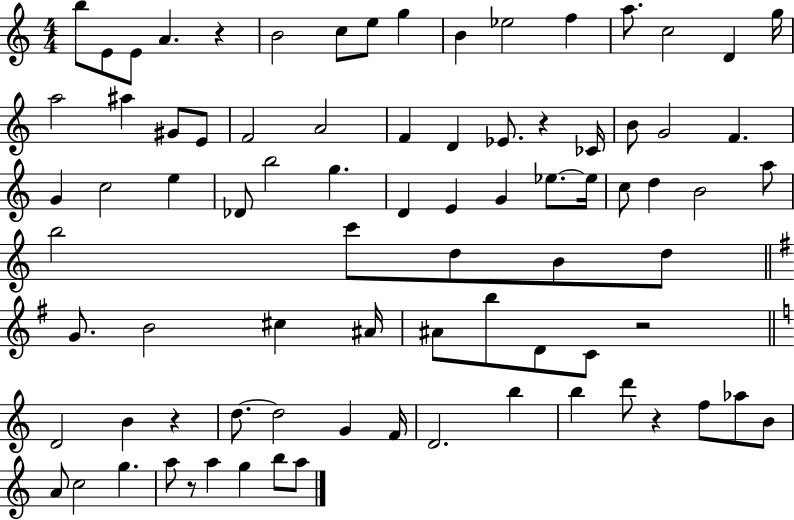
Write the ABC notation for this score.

X:1
T:
M:4/4
L:1/8
K:C
b E E A3 z2 | B4 c e g2 | B2 _e4 f2 | a3/2 c4 D2 g/2 |
a4 ^a2 ^G E | F4 A4 | F2 D2 _E3/2 z2 _C/2 | B G4 F3 |
G2 c4 e2 | _D b4 g3 | D2 E2 G2 _e3/2- _e/2 | c d2 B4 a |
b4 c' d B d ||
K:Em
G3/2 B4 ^c2 ^A/2 | ^A b D C z4 ||
K:Am
D4 B2 z2 | d3/2- d4 G2 F/2 | D6 b2 | b2 d' z2 f _a B |
A c4 g3 | a z a2 g2 b a |]